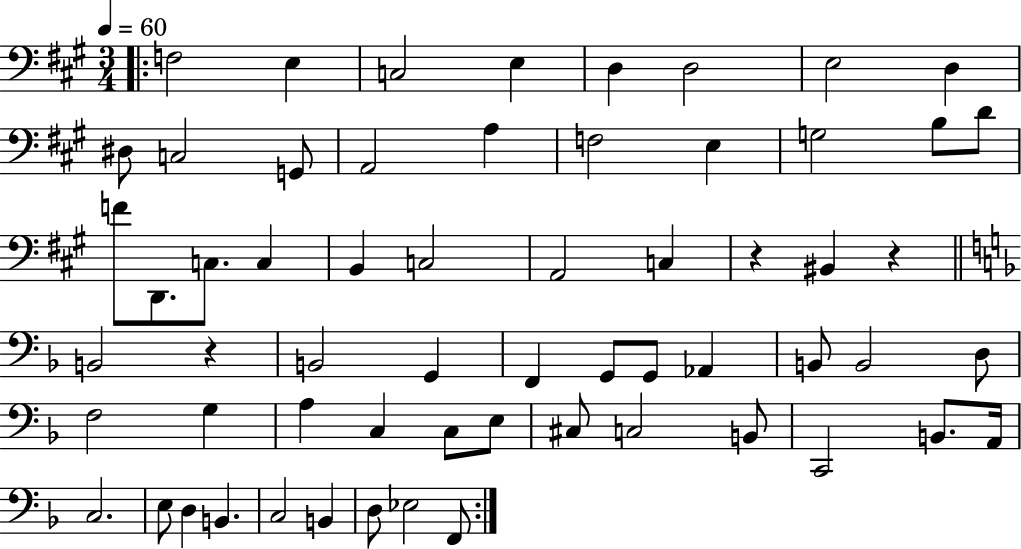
X:1
T:
M:3/4
L:1/8
Q:1/4=60
K:A clef=bass
|: =F,4 E,2 | =C,4 E,2 | D,2 D,4 | E,4 D,2 |
^D, =C,4 =G,, | A,,4 A,2 | =F,4 E,2 | =G,4 B, D |
=F D,,3/2 =C,3/2 =C,2 | B,,2 =C,4 | A,,4 =C,2 | z2 ^B,,2 z2 ||
K:Dm clef=bass
=B,,4 z2 | =B,,4 G,,2 | F,,2 G,, G,, _A,,2 | =B,, =B,,4 D, |
F,4 G,2 | A,2 C,2 C, E, | ^C, =C,4 =B,, | C,,4 =B,,3/2 A,,/2 |
C,6 | E, D,2 =B,,3 | C,4 =B,,2 | D, _E,4 F,, :|